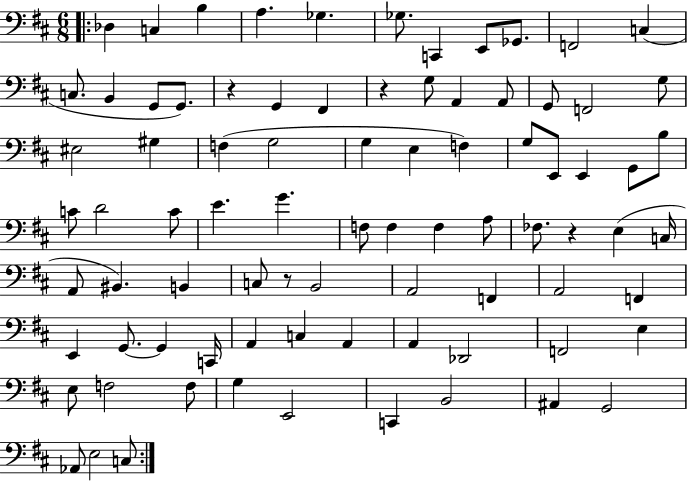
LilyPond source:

{
  \clef bass
  \numericTimeSignature
  \time 6/8
  \key d \major
  \repeat volta 2 { \bar ".|:" des4 c4 b4 | a4. ges4. | ges8. c,4 e,8 ges,8. | f,2 c4( | \break c8. b,4 g,8 g,8.) | r4 g,4 fis,4 | r4 g8 a,4 a,8 | g,8 f,2 g8 | \break eis2 gis4 | f4( g2 | g4 e4 f4) | g8 e,8 e,4 g,8 b8 | \break c'8 d'2 c'8 | e'4. g'4. | f8 f4 f4 a8 | fes8. r4 e4( c16 | \break a,8 bis,4.) b,4 | c8 r8 b,2 | a,2 f,4 | a,2 f,4 | \break e,4 g,8.~ g,4 c,16 | a,4 c4 a,4 | a,4 des,2 | f,2 e4 | \break e8 f2 f8 | g4 e,2 | c,4 b,2 | ais,4 g,2 | \break aes,8 e2 c8 | }
}